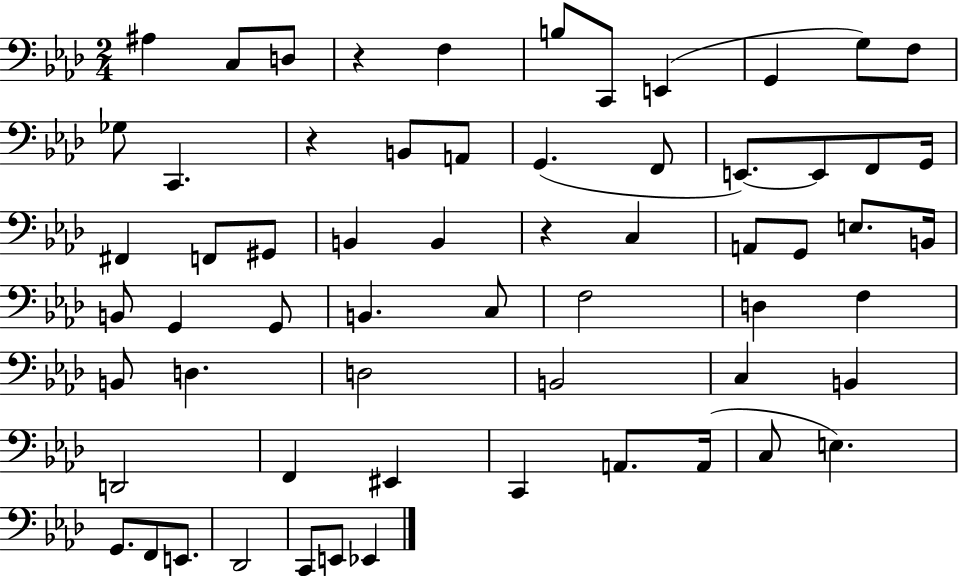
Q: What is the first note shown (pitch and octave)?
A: A#3